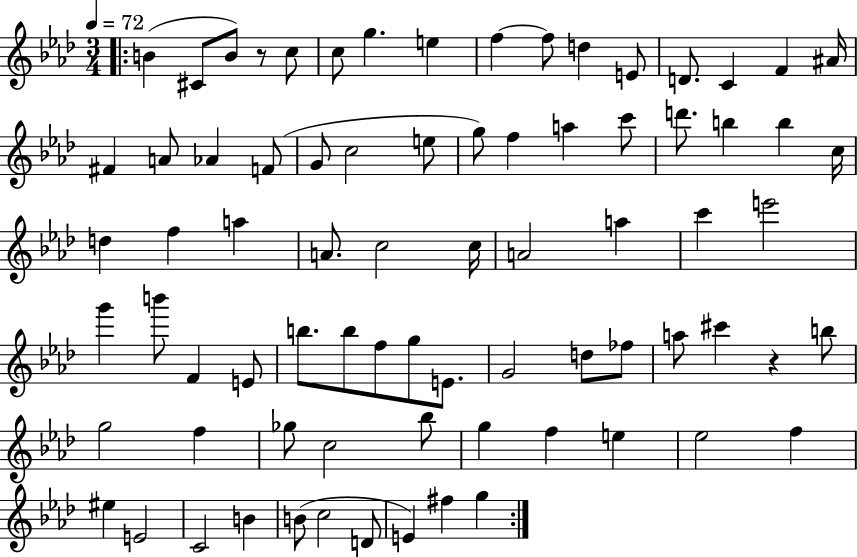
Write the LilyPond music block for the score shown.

{
  \clef treble
  \numericTimeSignature
  \time 3/4
  \key aes \major
  \tempo 4 = 72
  \repeat volta 2 { \bar ".|:" b'4( cis'8 b'8) r8 c''8 | c''8 g''4. e''4 | f''4~ f''8 d''4 e'8 | d'8. c'4 f'4 ais'16 | \break fis'4 a'8 aes'4 f'8( | g'8 c''2 e''8 | g''8) f''4 a''4 c'''8 | d'''8. b''4 b''4 c''16 | \break d''4 f''4 a''4 | a'8. c''2 c''16 | a'2 a''4 | c'''4 e'''2 | \break g'''4 b'''8 f'4 e'8 | b''8. b''8 f''8 g''8 e'8. | g'2 d''8 fes''8 | a''8 cis'''4 r4 b''8 | \break g''2 f''4 | ges''8 c''2 bes''8 | g''4 f''4 e''4 | ees''2 f''4 | \break eis''4 e'2 | c'2 b'4 | b'8( c''2 d'8 | e'4) fis''4 g''4 | \break }
}